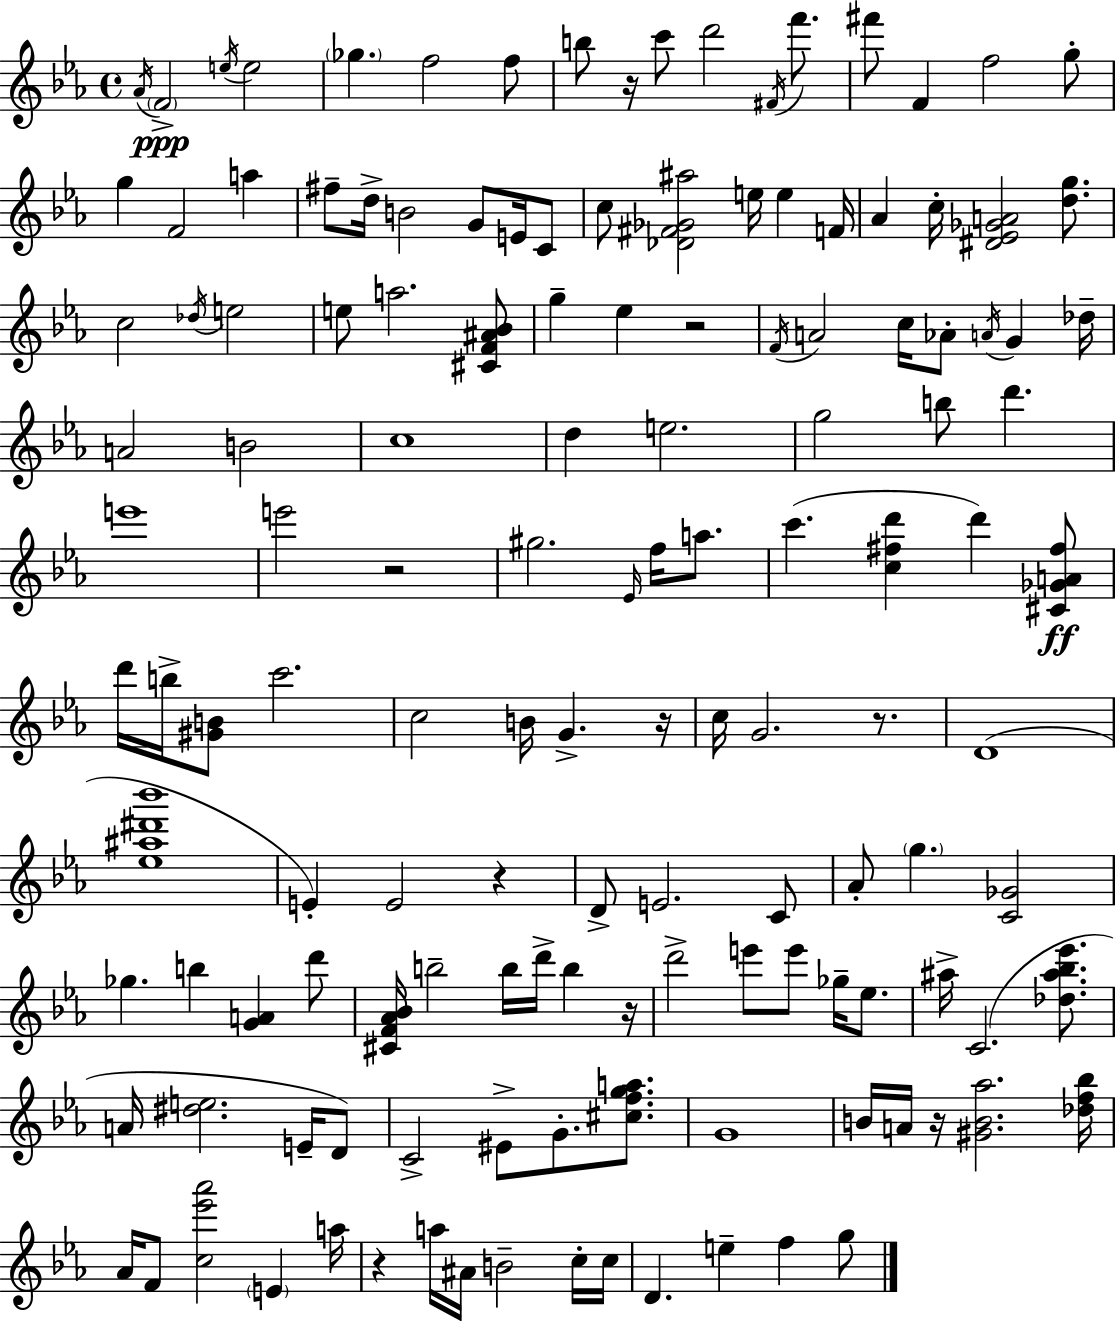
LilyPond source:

{
  \clef treble
  \time 4/4
  \defaultTimeSignature
  \key c \minor
  \acciaccatura { aes'16 }\ppp \parenthesize f'2-> \acciaccatura { e''16 } e''2 | \parenthesize ges''4. f''2 f''8 | b''8 r16 c'''8 d'''2 \acciaccatura { fis'16 } f'''8. | fis'''8 f'4 f''2 g''8-. | \break g''4 f'2 a''4 | fis''8-- d''16-> b'2 g'8 e'16 c'8 | c''8 <des' fis' ges' ais''>2 e''16 e''4 f'16 | aes'4 c''16-. <dis' ees' ges' a'>2 <d'' g''>8. | \break c''2 \acciaccatura { des''16 } e''2 | e''8 a''2. <cis' f' ais' bes'>8 | g''4-- ees''4 r2 | \acciaccatura { f'16 } a'2 c''16 aes'8-. \acciaccatura { a'16 } g'4 des''16-- | \break a'2 b'2 | c''1 | d''4 e''2. | g''2 b''8 d'''4. | \break e'''1 | e'''2 r2 | gis''2. \grace { ees'16 } f''16 a''8. | c'''4.( <c'' fis'' d'''>4 d'''4) <cis' ges' a' fis''>8\ff | \break d'''16 b''16-> <gis' b'>8 c'''2. | c''2 b'16 g'4.-> r16 | c''16 g'2. r8. | d'1( | \break <ees'' ais'' dis''' bes'''>1 | e'4-.) e'2 r4 | d'8-> e'2. c'8 | aes'8-. \parenthesize g''4. <c' ges'>2 | \break ges''4. b''4 <g' a'>4 d'''8 | <cis' f' aes' bes'>16 b''2-- b''16 d'''16-> b''4 r16 | d'''2-> e'''8 e'''8 ges''16-- ees''8. | ais''16-> c'2.( <des'' ais'' bes'' ees'''>8. | \break a'16 <dis'' e''>2. e'16-- d'8) | c'2-> eis'8-> g'8.-. <cis'' f'' g'' a''>8. | g'1 | b'16 a'16 r16 <gis' b' aes''>2. <des'' f'' bes''>16 | \break aes'16 f'8 <c'' ees''' aes'''>2 \parenthesize e'4 a''16 | r4 a''16 ais'16 b'2-- c''16-. c''16 | d'4. e''4-- f''4 g''8 | \bar "|."
}